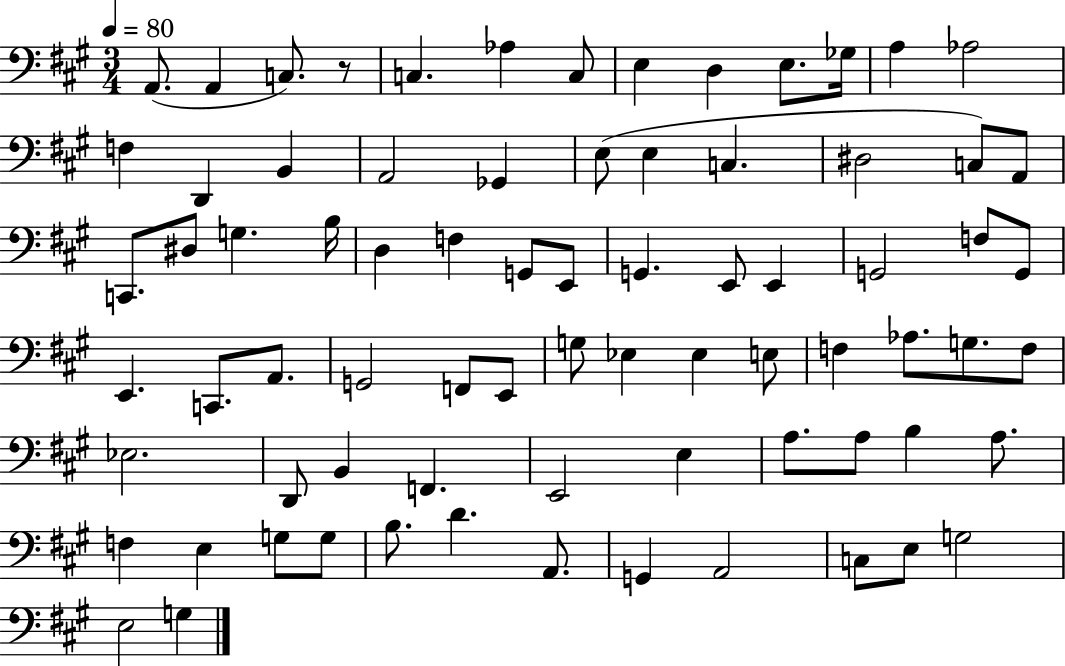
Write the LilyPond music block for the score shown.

{
  \clef bass
  \numericTimeSignature
  \time 3/4
  \key a \major
  \tempo 4 = 80
  a,8.( a,4 c8.) r8 | c4. aes4 c8 | e4 d4 e8. ges16 | a4 aes2 | \break f4 d,4 b,4 | a,2 ges,4 | e8( e4 c4. | dis2 c8) a,8 | \break c,8. dis8 g4. b16 | d4 f4 g,8 e,8 | g,4. e,8 e,4 | g,2 f8 g,8 | \break e,4. c,8. a,8. | g,2 f,8 e,8 | g8 ees4 ees4 e8 | f4 aes8. g8. f8 | \break ees2. | d,8 b,4 f,4. | e,2 e4 | a8. a8 b4 a8. | \break f4 e4 g8 g8 | b8. d'4. a,8. | g,4 a,2 | c8 e8 g2 | \break e2 g4 | \bar "|."
}